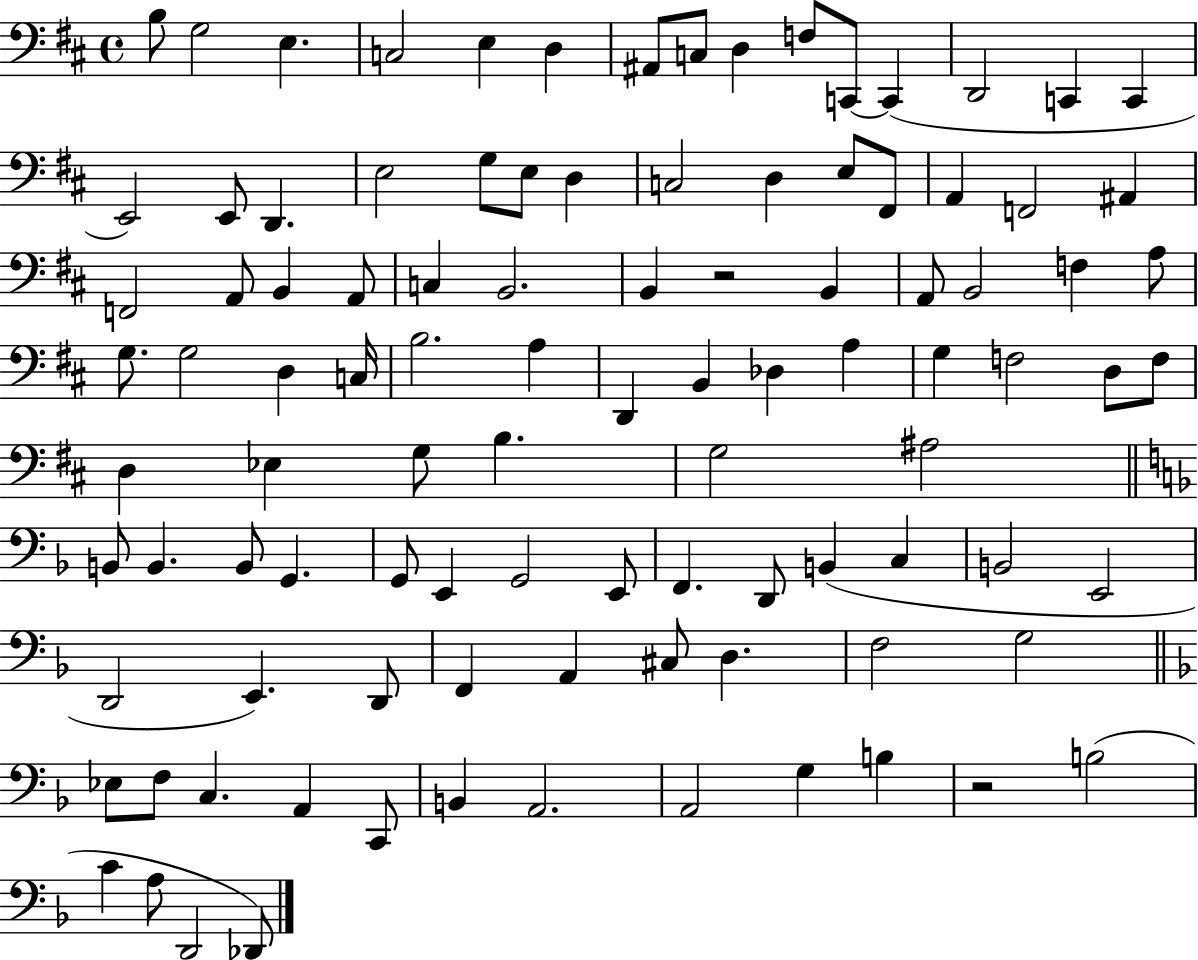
B3/e G3/h E3/q. C3/h E3/q D3/q A#2/e C3/e D3/q F3/e C2/e C2/q D2/h C2/q C2/q E2/h E2/e D2/q. E3/h G3/e E3/e D3/q C3/h D3/q E3/e F#2/e A2/q F2/h A#2/q F2/h A2/e B2/q A2/e C3/q B2/h. B2/q R/h B2/q A2/e B2/h F3/q A3/e G3/e. G3/h D3/q C3/s B3/h. A3/q D2/q B2/q Db3/q A3/q G3/q F3/h D3/e F3/e D3/q Eb3/q G3/e B3/q. G3/h A#3/h B2/e B2/q. B2/e G2/q. G2/e E2/q G2/h E2/e F2/q. D2/e B2/q C3/q B2/h E2/h D2/h E2/q. D2/e F2/q A2/q C#3/e D3/q. F3/h G3/h Eb3/e F3/e C3/q. A2/q C2/e B2/q A2/h. A2/h G3/q B3/q R/h B3/h C4/q A3/e D2/h Db2/e